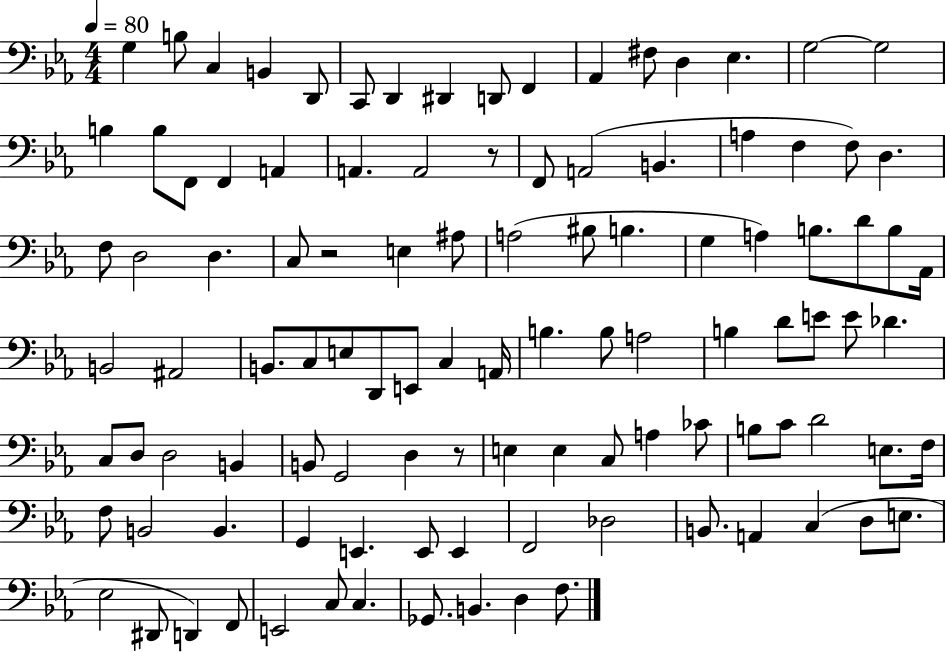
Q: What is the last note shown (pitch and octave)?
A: F3